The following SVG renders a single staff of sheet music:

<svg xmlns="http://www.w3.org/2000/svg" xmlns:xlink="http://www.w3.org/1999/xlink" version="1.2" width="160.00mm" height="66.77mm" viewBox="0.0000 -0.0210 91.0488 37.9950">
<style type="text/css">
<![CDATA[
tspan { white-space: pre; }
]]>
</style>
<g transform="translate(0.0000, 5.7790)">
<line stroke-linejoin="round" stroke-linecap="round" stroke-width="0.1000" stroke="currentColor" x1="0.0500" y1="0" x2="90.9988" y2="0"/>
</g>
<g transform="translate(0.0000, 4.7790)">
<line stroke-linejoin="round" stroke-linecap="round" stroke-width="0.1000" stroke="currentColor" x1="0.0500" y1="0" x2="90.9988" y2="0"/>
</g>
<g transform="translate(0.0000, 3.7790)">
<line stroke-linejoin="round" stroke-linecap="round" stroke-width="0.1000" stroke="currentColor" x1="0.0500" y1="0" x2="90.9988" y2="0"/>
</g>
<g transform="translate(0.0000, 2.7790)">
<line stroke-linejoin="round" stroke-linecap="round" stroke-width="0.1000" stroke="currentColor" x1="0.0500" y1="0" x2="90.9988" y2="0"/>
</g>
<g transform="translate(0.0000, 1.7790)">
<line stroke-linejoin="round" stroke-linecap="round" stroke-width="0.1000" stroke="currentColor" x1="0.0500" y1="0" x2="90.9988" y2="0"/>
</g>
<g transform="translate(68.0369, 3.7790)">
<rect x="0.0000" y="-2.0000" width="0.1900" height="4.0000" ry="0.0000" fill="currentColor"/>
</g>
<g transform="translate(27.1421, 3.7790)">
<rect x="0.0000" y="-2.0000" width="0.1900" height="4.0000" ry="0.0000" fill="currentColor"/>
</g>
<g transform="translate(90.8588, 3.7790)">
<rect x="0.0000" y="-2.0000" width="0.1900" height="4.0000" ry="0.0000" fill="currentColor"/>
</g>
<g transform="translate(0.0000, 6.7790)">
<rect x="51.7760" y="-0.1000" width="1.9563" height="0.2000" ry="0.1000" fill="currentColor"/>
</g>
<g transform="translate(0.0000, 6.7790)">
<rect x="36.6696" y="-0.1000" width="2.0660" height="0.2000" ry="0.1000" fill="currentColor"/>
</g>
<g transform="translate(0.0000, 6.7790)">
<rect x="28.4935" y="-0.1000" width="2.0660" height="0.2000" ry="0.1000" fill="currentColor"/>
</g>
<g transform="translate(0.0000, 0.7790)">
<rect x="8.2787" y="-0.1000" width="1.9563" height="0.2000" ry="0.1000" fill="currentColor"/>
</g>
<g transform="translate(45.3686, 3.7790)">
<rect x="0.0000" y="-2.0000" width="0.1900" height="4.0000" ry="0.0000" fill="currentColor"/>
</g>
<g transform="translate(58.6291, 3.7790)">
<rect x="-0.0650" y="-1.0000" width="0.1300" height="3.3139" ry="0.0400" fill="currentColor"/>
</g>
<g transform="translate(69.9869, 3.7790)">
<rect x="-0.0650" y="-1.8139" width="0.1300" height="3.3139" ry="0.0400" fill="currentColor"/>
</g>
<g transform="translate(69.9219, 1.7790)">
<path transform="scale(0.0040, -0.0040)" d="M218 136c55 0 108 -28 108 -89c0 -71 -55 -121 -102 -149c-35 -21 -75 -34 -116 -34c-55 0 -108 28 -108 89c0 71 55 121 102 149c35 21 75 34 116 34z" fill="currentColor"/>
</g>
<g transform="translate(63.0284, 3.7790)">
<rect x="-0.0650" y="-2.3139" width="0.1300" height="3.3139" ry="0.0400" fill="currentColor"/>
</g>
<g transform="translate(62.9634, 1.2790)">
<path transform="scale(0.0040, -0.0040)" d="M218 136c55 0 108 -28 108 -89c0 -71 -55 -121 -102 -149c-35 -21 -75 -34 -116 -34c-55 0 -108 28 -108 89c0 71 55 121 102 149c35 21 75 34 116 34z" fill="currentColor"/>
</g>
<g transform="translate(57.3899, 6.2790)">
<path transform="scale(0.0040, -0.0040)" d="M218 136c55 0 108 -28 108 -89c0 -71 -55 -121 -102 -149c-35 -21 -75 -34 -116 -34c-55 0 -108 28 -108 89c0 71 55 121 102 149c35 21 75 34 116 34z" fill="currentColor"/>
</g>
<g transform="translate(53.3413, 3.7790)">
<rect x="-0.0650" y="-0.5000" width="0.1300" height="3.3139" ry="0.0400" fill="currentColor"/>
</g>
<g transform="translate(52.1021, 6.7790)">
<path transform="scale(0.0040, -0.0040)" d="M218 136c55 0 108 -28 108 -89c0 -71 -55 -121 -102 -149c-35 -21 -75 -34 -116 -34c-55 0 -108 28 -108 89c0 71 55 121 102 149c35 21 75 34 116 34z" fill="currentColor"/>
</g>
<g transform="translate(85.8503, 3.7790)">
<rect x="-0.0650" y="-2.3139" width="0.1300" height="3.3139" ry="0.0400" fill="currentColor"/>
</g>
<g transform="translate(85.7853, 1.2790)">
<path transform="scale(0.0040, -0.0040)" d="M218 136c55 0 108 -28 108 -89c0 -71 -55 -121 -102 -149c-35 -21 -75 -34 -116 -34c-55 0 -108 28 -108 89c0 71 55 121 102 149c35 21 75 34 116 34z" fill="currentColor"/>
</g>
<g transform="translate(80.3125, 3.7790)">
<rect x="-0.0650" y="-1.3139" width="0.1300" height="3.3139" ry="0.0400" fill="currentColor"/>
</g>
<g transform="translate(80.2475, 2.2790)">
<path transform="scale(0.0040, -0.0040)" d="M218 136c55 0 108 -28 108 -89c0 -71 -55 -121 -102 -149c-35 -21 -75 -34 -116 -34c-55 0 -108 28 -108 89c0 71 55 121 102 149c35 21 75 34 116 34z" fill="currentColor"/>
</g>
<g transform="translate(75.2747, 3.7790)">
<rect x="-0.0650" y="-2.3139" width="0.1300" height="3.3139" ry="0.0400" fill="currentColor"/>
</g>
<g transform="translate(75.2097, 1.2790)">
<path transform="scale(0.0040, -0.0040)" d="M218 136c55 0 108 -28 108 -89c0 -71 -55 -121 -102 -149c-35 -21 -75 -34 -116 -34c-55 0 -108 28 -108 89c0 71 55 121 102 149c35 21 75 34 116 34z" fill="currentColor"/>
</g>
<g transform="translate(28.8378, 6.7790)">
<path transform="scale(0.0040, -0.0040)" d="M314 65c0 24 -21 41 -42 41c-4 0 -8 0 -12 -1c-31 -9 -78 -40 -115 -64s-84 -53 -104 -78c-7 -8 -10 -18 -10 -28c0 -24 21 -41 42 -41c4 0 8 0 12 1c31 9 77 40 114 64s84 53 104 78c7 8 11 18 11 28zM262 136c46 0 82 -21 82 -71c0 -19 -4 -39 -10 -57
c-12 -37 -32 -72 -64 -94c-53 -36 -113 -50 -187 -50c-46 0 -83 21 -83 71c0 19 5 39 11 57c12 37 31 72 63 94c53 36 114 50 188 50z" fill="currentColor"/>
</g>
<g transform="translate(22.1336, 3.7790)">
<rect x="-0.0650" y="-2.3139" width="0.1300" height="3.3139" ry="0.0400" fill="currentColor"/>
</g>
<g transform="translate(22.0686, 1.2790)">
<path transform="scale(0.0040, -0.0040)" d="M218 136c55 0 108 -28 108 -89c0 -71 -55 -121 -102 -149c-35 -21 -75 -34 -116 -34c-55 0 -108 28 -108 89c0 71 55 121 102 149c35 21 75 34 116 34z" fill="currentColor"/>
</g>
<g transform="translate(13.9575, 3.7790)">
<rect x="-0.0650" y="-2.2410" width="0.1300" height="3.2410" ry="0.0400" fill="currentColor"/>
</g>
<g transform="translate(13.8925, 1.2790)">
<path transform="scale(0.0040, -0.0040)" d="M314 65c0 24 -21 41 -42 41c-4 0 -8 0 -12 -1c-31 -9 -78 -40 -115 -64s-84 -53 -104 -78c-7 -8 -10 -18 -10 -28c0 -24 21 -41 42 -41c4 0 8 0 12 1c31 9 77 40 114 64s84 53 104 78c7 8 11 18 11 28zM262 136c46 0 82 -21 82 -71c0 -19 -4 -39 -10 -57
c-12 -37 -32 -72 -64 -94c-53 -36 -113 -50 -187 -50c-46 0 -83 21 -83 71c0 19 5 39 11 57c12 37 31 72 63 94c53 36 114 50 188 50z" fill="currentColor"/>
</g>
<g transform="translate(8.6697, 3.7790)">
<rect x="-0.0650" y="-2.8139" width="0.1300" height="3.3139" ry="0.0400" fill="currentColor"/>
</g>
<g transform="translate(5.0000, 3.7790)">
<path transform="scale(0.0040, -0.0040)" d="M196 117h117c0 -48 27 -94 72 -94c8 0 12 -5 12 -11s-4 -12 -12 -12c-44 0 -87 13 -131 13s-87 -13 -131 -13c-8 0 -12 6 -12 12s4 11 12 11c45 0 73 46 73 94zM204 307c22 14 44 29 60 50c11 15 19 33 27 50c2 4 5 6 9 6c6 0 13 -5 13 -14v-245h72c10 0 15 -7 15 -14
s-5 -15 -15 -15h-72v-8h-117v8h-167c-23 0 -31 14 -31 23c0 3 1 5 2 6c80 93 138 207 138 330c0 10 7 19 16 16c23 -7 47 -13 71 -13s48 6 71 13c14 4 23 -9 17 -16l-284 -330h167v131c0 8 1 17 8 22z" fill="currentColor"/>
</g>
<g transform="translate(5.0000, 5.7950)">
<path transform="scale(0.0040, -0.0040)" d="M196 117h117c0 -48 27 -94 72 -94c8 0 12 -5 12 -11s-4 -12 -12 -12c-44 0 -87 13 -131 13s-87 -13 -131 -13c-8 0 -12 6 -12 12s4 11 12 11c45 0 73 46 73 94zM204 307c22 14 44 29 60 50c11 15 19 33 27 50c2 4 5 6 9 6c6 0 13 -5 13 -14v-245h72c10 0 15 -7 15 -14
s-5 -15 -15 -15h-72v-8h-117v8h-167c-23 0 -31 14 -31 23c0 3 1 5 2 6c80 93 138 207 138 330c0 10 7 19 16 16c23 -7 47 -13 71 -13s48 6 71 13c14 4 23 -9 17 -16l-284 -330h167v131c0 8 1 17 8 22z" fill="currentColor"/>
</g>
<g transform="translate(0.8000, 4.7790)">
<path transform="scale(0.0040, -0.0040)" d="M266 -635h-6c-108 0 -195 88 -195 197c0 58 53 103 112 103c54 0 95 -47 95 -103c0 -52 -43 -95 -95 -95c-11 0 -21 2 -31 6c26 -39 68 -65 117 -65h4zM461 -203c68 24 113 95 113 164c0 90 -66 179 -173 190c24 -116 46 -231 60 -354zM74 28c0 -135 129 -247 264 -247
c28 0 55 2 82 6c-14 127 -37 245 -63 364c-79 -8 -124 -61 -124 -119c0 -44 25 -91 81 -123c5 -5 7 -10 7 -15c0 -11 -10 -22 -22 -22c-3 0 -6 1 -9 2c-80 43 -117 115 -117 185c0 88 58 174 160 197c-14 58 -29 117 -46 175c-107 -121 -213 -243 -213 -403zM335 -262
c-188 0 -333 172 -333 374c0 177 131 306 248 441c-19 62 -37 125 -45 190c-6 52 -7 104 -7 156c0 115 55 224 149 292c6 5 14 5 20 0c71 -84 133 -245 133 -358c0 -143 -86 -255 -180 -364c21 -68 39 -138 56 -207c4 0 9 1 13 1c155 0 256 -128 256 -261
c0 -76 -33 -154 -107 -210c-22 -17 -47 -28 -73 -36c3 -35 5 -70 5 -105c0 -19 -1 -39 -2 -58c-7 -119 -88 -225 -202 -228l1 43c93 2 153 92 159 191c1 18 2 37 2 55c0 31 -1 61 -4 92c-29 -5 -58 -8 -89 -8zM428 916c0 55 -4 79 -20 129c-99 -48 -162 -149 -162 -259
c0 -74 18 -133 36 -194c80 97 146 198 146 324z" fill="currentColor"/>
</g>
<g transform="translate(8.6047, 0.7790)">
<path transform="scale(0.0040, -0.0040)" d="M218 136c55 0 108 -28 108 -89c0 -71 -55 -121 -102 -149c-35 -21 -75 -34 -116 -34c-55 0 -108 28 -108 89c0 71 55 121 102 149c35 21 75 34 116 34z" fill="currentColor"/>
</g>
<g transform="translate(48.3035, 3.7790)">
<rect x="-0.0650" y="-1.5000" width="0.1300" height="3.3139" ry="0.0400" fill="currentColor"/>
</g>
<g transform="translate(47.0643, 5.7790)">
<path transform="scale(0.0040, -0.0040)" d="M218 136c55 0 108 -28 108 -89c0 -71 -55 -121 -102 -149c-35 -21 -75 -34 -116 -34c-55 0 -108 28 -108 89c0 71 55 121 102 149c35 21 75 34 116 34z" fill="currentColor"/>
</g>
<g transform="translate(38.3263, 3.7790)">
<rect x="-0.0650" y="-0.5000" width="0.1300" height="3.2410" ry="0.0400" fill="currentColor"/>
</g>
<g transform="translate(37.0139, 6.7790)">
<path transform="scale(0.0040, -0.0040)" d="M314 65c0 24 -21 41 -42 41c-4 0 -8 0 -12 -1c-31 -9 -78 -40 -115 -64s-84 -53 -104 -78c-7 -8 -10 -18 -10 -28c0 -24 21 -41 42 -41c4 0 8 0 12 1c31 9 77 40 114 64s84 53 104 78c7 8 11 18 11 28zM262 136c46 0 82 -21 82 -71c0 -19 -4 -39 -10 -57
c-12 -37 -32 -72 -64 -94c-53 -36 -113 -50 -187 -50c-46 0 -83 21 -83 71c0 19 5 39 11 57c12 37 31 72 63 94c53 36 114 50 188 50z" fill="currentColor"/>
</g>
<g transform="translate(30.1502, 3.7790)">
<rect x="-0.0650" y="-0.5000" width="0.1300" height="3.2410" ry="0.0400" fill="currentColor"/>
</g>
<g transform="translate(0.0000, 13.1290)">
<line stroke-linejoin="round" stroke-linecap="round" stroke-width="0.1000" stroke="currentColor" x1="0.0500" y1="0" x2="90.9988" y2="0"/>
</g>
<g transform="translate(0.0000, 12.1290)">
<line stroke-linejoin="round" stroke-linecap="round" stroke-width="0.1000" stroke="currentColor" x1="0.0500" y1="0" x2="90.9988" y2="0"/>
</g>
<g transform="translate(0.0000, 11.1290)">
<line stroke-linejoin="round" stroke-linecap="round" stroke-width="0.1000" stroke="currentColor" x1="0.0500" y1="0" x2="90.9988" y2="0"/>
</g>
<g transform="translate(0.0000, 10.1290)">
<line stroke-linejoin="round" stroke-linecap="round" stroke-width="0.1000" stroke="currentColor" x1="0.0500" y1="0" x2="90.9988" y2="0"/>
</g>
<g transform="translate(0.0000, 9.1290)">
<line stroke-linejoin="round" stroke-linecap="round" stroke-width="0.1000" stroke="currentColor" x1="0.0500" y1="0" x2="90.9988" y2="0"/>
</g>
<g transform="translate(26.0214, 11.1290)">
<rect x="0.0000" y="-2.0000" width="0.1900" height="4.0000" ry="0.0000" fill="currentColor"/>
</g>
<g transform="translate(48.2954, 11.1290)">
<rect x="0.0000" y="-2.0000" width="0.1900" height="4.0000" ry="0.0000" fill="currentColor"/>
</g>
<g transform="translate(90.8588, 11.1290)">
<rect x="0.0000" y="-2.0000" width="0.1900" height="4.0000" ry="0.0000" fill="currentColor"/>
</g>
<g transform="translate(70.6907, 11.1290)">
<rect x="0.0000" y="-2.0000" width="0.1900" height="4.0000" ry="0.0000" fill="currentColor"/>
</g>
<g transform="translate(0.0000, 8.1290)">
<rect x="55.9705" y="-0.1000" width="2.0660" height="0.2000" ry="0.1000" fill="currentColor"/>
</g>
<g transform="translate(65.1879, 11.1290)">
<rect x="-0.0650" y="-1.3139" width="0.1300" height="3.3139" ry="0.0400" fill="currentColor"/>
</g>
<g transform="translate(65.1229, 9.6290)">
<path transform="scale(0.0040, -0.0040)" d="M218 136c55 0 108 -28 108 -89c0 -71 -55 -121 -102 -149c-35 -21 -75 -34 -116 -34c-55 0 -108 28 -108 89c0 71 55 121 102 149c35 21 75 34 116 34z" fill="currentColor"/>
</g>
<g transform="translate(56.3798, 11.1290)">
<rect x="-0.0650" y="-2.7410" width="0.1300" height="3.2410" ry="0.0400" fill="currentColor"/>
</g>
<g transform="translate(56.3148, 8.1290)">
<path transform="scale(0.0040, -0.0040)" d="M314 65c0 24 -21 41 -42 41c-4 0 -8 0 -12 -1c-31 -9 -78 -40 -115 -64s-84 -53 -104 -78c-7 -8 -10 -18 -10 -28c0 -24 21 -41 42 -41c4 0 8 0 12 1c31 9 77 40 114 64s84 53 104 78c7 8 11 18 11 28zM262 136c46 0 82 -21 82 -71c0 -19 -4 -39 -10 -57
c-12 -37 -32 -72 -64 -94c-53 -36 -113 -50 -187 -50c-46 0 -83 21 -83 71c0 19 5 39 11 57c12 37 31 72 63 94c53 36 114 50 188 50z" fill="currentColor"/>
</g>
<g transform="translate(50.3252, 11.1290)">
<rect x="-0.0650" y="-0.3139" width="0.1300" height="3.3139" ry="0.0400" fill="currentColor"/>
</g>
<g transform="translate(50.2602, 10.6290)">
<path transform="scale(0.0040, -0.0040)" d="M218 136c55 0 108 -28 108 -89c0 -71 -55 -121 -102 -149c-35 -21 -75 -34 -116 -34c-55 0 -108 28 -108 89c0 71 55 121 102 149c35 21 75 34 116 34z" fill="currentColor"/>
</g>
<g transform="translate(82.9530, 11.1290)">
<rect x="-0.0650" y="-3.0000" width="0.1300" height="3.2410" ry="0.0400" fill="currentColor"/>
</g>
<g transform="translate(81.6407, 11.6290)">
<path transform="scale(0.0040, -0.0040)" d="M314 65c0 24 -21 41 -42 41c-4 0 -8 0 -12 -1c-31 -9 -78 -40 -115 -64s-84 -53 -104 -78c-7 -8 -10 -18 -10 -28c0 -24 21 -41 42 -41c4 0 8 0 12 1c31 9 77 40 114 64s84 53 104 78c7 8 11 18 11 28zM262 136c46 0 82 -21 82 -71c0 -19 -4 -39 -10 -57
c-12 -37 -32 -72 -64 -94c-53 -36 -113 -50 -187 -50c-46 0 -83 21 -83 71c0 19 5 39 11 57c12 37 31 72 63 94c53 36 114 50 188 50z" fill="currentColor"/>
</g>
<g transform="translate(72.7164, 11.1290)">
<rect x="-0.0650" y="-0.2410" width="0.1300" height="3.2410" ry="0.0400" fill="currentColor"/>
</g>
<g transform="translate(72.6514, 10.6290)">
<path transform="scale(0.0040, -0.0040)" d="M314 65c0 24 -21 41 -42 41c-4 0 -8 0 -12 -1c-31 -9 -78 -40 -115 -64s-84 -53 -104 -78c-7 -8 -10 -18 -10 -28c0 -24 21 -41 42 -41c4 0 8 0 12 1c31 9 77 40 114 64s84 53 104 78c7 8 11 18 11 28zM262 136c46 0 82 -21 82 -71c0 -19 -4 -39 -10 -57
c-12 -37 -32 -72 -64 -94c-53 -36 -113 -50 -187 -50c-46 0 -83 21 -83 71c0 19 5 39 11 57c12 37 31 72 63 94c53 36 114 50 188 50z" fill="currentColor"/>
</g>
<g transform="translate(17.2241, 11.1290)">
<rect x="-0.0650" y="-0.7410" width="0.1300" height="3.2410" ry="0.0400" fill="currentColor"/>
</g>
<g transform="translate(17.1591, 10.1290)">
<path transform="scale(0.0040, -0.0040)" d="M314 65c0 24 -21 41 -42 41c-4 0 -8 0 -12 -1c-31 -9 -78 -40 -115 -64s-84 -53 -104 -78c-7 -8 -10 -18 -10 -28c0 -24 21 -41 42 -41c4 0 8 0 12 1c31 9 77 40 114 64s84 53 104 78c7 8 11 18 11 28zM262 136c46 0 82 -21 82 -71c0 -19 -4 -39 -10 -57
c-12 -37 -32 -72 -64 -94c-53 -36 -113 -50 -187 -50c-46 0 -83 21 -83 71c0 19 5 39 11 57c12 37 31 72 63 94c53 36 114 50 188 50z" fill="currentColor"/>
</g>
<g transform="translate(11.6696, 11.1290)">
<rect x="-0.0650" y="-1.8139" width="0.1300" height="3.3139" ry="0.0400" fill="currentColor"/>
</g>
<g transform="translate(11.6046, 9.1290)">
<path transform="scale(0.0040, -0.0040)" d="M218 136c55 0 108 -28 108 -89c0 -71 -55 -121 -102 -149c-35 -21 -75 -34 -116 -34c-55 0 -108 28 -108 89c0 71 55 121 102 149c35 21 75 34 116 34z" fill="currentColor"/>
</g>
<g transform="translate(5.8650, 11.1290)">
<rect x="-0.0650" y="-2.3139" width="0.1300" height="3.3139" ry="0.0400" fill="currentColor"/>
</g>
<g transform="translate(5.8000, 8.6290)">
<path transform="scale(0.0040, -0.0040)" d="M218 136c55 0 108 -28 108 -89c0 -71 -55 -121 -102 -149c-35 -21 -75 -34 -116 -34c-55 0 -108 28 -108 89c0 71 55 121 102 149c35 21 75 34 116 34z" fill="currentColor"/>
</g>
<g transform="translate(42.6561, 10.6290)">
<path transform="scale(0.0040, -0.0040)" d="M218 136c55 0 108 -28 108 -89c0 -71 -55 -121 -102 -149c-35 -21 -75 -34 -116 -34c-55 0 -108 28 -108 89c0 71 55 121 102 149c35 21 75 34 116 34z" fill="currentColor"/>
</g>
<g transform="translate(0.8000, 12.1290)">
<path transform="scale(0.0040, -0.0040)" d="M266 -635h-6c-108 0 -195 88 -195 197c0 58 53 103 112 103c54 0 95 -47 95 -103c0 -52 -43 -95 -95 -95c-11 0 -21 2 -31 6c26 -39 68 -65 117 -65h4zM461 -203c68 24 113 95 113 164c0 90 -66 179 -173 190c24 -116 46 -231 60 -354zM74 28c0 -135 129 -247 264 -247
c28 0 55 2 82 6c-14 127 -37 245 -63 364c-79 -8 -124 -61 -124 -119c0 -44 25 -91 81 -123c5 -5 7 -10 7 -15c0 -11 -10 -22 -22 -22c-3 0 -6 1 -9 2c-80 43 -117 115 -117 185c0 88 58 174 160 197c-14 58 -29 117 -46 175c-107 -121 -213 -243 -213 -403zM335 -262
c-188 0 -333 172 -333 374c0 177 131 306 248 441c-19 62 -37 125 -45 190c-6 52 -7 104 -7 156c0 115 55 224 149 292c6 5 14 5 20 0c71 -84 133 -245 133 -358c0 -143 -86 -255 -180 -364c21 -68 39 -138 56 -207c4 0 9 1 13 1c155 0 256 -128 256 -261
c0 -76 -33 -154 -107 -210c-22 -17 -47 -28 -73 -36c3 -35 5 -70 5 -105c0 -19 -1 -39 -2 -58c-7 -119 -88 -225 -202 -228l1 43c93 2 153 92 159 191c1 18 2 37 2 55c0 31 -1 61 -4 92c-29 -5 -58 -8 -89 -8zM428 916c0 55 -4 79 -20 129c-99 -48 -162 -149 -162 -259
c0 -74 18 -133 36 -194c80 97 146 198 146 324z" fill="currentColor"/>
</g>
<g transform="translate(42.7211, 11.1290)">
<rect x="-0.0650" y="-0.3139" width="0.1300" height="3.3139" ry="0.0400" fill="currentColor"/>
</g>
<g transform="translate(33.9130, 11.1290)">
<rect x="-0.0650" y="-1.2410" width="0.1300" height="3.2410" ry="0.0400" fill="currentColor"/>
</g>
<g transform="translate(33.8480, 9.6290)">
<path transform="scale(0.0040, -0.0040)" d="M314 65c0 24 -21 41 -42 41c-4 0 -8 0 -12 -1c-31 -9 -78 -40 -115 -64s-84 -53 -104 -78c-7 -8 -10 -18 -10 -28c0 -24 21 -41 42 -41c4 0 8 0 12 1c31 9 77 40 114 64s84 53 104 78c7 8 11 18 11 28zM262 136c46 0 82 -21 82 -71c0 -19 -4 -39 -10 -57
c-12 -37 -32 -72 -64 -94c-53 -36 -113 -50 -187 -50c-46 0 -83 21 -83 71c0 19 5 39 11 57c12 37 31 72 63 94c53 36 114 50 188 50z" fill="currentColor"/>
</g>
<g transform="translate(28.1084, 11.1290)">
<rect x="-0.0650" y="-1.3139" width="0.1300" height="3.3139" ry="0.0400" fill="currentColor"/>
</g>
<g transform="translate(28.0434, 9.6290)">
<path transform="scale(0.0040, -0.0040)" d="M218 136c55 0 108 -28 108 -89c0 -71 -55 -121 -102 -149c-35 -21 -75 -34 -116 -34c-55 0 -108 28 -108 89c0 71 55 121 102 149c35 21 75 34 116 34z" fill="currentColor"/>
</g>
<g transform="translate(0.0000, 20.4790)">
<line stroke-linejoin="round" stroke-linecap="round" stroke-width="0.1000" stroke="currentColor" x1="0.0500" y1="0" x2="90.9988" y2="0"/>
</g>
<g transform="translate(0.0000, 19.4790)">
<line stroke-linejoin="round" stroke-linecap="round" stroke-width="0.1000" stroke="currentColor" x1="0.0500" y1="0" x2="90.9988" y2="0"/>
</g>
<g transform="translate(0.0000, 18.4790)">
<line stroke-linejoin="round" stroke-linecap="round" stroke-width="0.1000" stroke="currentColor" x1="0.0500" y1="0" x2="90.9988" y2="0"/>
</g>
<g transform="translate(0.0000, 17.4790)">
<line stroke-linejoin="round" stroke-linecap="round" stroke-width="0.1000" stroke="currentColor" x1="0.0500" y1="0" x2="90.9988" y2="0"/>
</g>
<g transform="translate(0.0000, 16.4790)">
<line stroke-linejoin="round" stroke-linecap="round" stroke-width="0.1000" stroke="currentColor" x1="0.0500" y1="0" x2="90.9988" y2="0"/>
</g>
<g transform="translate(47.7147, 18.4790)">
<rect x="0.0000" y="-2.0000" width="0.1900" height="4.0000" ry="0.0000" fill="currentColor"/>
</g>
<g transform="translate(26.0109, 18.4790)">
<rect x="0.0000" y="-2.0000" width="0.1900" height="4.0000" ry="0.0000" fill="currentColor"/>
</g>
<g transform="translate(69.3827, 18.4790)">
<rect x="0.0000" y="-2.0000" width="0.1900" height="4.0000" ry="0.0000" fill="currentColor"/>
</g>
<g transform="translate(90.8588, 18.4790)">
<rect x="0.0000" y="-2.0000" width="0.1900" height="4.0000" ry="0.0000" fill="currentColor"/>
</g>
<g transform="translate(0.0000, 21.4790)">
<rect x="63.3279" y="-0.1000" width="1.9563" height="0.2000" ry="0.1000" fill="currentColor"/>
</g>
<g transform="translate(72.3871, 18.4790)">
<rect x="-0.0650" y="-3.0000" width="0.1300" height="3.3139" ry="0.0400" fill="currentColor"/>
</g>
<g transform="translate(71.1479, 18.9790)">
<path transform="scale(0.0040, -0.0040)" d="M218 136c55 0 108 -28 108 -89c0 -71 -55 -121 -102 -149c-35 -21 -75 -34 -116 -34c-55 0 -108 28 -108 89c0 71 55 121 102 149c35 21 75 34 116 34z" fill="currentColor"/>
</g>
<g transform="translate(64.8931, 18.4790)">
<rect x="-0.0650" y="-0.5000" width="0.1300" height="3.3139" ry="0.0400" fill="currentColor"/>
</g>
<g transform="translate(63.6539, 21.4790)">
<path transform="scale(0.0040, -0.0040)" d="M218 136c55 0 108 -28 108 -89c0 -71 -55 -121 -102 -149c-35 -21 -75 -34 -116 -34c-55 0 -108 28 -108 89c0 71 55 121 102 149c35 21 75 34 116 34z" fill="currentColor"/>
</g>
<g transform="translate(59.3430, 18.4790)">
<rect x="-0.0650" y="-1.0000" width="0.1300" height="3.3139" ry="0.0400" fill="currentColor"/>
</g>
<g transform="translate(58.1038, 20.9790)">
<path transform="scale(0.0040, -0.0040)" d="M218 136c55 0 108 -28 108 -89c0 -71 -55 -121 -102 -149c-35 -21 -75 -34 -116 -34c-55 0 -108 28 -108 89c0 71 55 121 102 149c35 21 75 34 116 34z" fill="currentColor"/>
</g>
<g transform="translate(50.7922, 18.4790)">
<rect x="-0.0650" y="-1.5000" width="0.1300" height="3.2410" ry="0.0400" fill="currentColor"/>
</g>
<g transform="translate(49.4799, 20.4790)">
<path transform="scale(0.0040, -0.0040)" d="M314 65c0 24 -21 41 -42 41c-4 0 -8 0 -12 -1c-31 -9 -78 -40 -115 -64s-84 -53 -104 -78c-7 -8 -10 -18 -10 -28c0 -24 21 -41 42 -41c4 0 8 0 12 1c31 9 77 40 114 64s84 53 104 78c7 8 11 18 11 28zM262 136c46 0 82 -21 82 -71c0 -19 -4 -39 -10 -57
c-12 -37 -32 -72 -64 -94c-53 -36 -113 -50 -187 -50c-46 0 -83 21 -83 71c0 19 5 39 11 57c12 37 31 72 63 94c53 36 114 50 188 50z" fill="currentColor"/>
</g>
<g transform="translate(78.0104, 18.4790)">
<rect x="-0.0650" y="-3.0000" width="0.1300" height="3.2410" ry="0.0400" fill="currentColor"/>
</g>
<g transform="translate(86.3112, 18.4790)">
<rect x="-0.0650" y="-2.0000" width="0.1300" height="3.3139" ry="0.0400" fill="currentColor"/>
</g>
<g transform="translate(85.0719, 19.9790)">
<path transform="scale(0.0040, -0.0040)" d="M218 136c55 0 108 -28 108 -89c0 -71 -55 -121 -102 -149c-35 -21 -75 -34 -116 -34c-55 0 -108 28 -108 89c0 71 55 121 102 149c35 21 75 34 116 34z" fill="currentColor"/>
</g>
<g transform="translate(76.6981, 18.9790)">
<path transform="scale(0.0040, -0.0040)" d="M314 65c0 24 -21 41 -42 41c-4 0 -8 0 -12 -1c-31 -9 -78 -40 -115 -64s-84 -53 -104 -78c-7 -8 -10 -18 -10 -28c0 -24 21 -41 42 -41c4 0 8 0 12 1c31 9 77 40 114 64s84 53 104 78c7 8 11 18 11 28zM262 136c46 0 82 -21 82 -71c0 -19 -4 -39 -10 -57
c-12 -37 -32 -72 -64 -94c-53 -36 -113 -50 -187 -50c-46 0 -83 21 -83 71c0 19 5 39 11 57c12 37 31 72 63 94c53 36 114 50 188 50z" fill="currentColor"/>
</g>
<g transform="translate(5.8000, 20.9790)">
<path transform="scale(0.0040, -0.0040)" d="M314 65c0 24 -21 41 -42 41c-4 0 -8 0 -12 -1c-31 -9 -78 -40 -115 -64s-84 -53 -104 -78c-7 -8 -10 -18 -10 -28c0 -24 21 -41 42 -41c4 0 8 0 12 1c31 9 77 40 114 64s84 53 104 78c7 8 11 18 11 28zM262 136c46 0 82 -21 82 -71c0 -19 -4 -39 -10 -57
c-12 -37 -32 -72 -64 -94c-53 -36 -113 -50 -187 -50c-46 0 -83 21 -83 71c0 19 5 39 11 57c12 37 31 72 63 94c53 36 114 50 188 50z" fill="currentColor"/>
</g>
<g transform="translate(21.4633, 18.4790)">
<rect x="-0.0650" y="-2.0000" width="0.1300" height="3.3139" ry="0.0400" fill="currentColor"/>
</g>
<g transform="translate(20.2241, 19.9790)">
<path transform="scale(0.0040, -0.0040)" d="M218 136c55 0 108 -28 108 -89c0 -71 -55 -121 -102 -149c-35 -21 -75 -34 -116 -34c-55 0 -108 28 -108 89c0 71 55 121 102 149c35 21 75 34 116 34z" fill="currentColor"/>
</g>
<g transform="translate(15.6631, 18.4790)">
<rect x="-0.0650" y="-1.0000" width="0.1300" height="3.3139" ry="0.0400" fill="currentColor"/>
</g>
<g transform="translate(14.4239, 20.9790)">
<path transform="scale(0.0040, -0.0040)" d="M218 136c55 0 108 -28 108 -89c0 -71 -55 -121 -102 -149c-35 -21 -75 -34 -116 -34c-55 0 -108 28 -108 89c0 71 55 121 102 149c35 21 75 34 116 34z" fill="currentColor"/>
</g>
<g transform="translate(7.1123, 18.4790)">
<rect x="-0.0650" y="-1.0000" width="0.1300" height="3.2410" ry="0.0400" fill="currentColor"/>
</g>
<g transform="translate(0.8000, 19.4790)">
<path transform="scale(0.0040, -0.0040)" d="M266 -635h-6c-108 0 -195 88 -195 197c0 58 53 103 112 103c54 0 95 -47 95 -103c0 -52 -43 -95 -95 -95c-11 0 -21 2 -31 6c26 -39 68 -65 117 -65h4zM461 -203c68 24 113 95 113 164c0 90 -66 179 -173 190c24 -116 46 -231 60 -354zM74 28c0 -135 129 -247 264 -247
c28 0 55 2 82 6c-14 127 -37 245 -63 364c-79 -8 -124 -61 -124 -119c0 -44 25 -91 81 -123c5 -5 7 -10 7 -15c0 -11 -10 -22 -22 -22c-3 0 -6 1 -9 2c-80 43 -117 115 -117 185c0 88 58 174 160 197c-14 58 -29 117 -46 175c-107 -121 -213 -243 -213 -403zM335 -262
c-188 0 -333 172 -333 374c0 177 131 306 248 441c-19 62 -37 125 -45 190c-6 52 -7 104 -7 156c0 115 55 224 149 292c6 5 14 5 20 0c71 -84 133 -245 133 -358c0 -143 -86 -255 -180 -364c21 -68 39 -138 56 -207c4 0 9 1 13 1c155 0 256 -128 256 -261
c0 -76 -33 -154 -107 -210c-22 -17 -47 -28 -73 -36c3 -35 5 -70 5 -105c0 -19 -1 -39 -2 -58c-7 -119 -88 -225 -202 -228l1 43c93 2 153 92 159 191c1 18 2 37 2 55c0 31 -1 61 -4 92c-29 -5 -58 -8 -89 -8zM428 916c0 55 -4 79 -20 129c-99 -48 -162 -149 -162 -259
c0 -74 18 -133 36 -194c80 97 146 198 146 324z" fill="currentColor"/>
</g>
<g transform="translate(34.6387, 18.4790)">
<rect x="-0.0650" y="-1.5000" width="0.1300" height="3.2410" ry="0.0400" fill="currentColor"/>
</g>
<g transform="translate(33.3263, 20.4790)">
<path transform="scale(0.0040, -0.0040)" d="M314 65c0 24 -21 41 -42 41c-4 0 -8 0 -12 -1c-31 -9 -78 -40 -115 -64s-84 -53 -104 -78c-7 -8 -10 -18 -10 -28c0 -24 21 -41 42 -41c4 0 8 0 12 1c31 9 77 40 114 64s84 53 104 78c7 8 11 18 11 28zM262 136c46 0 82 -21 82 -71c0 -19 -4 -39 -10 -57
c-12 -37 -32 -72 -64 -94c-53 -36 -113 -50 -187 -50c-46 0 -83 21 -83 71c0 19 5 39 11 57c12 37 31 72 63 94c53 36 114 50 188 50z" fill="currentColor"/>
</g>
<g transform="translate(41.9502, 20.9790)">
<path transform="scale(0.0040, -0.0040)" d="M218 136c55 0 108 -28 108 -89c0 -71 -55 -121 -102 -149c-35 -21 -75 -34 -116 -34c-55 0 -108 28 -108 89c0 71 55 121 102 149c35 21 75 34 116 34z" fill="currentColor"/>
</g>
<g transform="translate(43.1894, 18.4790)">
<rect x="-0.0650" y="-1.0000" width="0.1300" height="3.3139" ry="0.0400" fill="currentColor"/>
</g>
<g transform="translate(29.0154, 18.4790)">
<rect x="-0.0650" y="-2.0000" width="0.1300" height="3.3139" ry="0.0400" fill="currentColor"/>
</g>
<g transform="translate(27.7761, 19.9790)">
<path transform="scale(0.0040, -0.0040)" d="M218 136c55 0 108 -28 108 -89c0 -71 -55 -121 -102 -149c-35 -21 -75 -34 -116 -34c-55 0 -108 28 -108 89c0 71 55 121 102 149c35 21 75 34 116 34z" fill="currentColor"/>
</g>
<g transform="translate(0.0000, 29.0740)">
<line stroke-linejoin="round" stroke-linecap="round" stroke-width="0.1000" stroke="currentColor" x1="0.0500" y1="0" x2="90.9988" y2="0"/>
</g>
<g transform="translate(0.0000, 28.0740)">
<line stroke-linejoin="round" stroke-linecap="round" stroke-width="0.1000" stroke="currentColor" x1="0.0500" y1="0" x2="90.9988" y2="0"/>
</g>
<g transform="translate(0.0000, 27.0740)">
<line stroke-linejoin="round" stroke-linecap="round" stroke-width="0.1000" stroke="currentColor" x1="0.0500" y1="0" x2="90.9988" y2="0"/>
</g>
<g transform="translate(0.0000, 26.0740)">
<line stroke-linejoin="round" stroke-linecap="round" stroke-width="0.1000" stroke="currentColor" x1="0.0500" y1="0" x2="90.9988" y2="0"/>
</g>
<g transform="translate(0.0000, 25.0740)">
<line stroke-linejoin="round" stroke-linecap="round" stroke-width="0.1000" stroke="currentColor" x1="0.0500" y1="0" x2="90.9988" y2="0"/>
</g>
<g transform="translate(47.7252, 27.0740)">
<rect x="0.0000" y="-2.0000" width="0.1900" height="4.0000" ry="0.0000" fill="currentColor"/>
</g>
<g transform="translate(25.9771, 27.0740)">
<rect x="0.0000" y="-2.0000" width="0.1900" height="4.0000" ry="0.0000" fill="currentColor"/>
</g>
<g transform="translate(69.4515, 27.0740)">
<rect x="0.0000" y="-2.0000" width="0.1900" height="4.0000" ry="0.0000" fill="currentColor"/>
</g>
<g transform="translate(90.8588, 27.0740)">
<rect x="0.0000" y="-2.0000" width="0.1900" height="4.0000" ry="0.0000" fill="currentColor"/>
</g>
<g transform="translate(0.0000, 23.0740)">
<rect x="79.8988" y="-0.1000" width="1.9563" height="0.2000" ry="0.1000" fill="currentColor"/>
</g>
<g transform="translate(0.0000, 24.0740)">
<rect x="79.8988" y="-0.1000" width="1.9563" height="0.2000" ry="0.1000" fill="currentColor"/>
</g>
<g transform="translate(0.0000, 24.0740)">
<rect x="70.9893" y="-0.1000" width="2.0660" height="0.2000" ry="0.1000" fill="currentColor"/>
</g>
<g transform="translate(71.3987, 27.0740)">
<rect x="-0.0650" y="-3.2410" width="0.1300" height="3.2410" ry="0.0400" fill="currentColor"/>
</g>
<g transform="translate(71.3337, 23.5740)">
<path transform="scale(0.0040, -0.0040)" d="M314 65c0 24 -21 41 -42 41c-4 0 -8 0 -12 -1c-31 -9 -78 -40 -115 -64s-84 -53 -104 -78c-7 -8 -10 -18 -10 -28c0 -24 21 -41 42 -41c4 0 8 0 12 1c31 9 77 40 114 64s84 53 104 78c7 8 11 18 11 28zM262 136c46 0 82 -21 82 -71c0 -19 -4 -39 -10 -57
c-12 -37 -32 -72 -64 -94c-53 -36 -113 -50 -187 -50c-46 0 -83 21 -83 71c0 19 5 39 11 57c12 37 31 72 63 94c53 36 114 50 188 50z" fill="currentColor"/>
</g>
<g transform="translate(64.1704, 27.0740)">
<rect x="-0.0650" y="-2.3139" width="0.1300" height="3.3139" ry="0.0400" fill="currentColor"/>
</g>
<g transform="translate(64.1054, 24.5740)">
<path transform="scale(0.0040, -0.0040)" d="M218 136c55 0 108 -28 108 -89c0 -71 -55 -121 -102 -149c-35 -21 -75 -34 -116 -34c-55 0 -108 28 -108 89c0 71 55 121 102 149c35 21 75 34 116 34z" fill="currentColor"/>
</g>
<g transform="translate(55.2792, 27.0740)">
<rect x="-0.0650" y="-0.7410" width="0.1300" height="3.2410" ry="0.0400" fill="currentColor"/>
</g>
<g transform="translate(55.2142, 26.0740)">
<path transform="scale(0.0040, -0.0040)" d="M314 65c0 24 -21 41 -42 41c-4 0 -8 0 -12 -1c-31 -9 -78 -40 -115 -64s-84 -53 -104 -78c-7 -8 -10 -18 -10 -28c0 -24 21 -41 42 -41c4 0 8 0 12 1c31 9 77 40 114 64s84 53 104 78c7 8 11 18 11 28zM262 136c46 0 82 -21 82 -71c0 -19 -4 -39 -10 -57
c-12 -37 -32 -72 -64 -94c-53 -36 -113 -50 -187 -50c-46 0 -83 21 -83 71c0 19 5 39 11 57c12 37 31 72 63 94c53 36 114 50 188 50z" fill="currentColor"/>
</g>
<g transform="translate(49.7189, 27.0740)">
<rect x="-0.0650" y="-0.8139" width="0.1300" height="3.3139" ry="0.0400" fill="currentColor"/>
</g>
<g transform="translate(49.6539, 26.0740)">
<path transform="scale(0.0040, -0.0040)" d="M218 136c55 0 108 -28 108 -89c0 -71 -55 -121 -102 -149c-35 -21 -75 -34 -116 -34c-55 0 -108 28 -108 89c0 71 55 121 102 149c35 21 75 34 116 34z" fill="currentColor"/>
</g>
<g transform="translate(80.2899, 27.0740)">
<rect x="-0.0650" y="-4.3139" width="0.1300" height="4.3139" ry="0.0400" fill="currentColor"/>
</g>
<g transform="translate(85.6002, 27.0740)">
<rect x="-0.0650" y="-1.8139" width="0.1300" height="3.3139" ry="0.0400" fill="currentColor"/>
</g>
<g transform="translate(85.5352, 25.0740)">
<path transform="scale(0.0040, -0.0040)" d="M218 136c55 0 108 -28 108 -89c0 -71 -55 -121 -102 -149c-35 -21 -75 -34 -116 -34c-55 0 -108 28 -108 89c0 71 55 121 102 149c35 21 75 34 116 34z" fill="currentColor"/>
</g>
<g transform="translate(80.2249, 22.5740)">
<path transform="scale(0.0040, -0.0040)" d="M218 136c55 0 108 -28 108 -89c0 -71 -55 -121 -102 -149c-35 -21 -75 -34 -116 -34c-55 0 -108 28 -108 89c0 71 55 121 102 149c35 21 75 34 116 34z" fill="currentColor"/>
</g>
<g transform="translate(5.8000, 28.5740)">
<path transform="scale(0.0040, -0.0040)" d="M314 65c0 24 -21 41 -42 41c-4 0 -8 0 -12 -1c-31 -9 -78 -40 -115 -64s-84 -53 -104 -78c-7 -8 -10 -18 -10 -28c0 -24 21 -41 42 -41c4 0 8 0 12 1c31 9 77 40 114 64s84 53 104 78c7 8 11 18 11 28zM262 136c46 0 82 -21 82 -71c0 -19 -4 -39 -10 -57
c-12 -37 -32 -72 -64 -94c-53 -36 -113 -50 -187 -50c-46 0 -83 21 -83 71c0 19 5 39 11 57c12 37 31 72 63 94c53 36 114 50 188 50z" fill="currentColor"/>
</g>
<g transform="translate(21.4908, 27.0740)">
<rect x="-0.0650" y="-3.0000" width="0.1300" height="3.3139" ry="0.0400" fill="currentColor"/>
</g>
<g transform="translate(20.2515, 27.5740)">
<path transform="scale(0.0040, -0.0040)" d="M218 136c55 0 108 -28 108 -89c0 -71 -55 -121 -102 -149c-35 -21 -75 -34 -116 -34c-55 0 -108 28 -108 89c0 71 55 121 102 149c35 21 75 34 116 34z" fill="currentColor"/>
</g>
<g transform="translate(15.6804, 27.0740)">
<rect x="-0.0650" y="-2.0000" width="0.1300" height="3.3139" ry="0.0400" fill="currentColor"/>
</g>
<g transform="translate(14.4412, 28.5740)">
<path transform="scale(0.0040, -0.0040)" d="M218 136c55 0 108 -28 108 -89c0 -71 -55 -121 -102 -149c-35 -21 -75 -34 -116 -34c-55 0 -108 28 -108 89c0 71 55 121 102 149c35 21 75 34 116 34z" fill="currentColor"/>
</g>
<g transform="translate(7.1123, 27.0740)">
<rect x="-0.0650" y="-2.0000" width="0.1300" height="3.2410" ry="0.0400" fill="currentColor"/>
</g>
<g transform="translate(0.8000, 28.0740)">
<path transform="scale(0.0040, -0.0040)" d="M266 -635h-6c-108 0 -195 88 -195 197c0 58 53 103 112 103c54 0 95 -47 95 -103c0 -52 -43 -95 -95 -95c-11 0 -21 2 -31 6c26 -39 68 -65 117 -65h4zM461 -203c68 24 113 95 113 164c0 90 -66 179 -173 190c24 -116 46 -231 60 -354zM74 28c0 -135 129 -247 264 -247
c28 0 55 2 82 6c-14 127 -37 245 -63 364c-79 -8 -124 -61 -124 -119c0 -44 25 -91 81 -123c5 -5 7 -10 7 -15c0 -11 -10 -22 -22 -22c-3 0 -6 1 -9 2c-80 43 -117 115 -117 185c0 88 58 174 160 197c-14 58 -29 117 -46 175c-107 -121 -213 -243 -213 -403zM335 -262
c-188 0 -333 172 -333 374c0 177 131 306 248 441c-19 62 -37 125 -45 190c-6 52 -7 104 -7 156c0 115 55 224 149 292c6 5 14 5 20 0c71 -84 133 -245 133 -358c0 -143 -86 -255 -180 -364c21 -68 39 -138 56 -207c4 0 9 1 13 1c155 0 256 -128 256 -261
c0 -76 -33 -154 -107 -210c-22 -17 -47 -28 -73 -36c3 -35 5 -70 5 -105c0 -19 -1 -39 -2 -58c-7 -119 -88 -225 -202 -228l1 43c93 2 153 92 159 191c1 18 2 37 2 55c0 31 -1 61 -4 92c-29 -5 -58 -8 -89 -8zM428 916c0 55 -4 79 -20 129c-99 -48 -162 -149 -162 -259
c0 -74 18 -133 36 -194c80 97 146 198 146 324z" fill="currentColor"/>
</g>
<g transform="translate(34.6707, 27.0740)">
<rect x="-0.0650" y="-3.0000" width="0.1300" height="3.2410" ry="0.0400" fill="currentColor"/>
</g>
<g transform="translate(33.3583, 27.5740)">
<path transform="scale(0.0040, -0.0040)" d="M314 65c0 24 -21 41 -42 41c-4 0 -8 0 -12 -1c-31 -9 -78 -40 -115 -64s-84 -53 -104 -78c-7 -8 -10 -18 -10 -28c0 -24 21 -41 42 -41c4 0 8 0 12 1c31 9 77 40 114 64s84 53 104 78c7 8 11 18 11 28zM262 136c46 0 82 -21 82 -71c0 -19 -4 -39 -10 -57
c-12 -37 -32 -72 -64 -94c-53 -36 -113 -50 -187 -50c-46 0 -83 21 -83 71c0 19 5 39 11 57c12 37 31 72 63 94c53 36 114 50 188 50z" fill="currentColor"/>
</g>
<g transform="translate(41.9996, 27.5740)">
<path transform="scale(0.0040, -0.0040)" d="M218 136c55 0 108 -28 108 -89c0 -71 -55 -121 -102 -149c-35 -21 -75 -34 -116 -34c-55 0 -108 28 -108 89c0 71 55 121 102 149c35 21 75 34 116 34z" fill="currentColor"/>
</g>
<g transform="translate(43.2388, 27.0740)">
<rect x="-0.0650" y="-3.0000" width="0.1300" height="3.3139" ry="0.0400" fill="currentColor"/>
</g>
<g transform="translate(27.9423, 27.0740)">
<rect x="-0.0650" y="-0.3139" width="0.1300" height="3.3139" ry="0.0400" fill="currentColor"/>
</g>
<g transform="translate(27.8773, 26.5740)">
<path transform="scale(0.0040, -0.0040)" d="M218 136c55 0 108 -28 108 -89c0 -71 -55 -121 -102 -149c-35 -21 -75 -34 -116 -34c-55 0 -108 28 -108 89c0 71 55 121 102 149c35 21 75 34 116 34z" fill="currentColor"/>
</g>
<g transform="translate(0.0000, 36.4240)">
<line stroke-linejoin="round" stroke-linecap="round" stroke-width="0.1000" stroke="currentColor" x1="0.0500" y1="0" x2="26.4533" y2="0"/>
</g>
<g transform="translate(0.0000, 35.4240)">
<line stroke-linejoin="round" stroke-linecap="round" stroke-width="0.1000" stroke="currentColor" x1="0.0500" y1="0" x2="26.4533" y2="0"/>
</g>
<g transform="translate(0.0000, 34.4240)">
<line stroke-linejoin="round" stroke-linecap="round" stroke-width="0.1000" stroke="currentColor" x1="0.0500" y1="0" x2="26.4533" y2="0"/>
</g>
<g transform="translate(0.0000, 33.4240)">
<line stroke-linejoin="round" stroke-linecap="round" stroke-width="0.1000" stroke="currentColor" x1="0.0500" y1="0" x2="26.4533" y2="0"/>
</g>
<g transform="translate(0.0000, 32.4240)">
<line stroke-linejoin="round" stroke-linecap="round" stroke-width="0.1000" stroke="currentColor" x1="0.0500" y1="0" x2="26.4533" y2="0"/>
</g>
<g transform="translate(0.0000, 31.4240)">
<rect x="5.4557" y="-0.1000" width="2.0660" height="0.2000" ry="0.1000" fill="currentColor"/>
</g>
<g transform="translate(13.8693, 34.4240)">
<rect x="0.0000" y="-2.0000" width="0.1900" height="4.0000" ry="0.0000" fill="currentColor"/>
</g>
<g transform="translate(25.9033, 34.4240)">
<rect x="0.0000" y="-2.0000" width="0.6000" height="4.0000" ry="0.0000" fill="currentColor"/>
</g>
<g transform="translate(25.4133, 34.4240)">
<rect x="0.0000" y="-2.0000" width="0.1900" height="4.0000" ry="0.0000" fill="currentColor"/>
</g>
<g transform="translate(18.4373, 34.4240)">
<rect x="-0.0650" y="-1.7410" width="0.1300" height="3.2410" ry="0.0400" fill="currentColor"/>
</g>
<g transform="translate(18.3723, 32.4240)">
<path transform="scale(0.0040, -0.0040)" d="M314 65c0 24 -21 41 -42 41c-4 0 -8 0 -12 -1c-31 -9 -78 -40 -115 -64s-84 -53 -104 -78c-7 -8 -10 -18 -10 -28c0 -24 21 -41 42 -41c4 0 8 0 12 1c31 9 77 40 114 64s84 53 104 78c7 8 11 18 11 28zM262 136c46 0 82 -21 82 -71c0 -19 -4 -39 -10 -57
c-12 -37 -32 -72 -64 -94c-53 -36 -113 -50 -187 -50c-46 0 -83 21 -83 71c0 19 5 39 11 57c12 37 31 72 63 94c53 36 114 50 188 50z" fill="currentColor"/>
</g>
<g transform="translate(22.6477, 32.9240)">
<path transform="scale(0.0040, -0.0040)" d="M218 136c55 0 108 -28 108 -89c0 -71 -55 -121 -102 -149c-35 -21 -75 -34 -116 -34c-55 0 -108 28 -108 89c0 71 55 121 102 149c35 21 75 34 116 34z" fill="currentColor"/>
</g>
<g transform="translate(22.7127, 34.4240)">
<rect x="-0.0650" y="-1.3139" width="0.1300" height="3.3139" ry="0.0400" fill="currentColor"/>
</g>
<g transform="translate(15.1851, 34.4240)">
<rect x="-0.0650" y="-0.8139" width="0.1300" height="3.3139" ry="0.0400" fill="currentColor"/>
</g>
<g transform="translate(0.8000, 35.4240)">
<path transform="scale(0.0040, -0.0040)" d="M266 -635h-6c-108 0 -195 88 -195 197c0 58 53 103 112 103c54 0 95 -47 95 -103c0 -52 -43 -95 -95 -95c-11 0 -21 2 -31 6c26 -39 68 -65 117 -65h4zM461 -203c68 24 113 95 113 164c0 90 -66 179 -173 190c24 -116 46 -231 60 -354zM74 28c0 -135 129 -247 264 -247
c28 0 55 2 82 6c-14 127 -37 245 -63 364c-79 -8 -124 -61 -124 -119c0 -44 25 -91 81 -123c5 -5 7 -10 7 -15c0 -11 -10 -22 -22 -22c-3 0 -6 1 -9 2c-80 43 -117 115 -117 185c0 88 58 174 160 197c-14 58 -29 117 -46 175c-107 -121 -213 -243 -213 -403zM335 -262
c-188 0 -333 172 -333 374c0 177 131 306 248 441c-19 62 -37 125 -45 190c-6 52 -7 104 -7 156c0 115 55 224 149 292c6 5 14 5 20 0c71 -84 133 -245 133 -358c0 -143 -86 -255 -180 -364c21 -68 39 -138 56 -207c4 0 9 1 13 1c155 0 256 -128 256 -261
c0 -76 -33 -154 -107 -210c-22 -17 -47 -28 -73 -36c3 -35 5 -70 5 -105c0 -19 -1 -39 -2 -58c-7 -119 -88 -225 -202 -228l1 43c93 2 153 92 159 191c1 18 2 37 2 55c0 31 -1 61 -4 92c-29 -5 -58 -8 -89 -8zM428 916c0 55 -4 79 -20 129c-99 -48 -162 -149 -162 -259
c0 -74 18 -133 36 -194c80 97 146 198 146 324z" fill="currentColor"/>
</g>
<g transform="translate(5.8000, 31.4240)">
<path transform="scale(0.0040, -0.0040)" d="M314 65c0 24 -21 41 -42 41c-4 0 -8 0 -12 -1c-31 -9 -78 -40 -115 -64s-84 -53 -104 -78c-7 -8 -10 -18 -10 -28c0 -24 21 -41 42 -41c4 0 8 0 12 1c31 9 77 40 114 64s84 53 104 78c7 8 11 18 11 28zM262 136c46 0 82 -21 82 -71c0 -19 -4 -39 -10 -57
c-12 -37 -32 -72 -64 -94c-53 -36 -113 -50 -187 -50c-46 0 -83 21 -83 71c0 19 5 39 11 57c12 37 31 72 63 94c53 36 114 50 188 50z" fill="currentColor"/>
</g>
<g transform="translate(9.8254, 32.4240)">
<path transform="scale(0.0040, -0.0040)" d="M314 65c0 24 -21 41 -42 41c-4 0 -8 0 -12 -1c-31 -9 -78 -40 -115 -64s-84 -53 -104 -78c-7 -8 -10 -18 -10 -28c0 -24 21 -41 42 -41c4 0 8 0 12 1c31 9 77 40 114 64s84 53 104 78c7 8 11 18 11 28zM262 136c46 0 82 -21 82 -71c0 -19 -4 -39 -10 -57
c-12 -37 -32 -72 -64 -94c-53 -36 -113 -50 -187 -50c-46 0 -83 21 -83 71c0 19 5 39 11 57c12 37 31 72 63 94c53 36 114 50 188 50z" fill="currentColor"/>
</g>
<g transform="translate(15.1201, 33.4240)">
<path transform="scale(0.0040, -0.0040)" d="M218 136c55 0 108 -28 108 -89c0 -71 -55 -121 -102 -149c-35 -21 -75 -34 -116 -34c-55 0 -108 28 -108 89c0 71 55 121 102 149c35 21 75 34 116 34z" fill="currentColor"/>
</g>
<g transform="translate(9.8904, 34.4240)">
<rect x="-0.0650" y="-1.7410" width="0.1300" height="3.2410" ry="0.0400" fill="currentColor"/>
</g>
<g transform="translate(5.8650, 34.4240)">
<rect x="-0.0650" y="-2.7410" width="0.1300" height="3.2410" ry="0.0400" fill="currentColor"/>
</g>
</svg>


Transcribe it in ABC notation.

X:1
T:
M:4/4
L:1/8
K:C
a2 g4 g2 | C4 C4 | E2 C2 D2 g2 | f2 g2 e2 g2 |
g2 f2 d4 | e2 e4 c2 | c2 a4 e2 | c4 A4 |
D4 D2 F2 | F2 E4 D2 | E4 D2 C2 | A2 A4 F2 |
F4 F2 A2 | c2 A4 A2 | d2 d4 g2 | b4 d'2 f2 |
a4 f4 | d2 f4 e2 |]